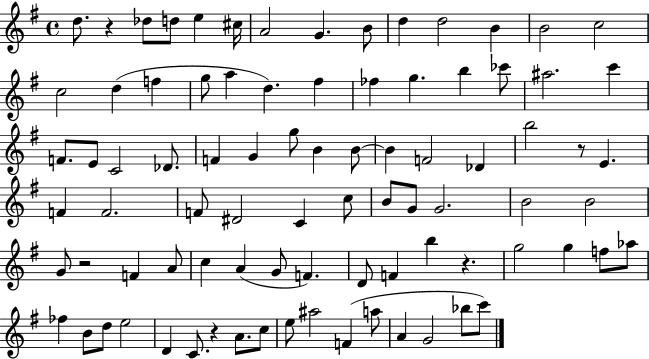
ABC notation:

X:1
T:
M:C
L:1/8
K:G
d3/2 z2 _d =d e2 ^c/2 | A4 G3 B | d2 d4 B2 | B4 c4 |
c4 (d2 =f2 | g a2 d3) f2 | _f2 g3 b2 _c' | ^a6 c'2 |
=F3/2 E C4 _D3/2 | =F2 G2 g B2 B- | B2 =F4 _D2 | b4 z E3 |
=F2 =F6 | =F ^D4 C2 c | B G G6 | B4 B4 |
G z4 =F2 A | c2 (A2 G =F3) | D =F2 b2 z3 | g4 g2 =f _a |
_f2 B d e4 | D2 C3/2 z2 A3/2 c | e ^a4 (=F2 =a | A2 G4 _b c') |]